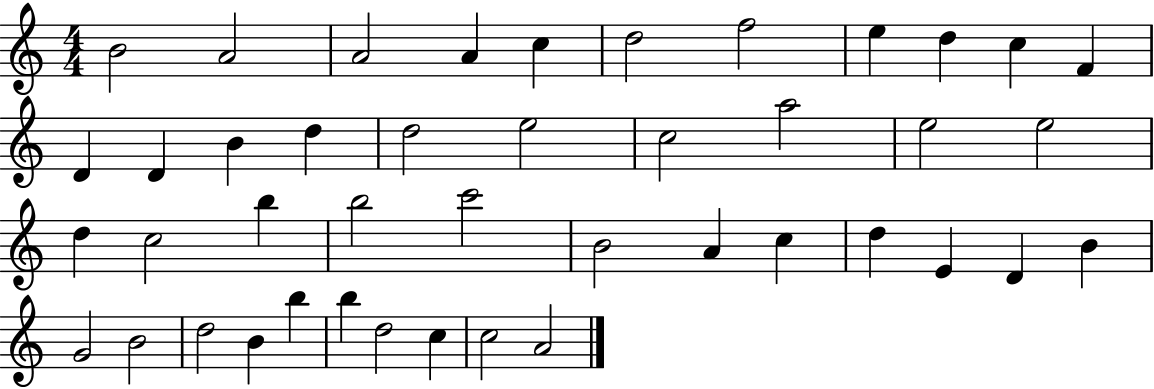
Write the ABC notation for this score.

X:1
T:
M:4/4
L:1/8
K:C
B4 A4 | A4 A2 c2 | d4 f4 | e2 d2 c2 F2 |
D2 D2 B2 d2 | d4 e4 | c4 a4 | e4 e4 |
d2 c4 b2 | b4 c'4 | B4 A2 c2 | d2 E2 D2 B2 |
G4 B4 | d4 B2 b2 | b2 d4 c2 | c4 A4 |]